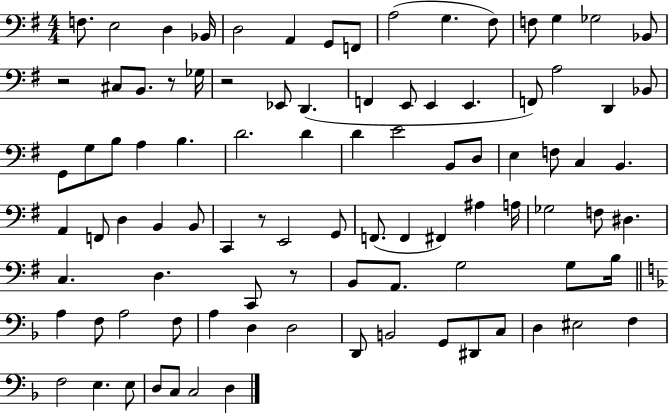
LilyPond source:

{
  \clef bass
  \numericTimeSignature
  \time 4/4
  \key g \major
  f8. e2 d4 bes,16 | d2 a,4 g,8 f,8 | a2( g4. fis8) | f8 g4 ges2 bes,8 | \break r2 cis8 b,8. r8 ges16 | r2 ees,8 d,4.( | f,4 e,8 e,4 e,4. | f,8) a2 d,4 bes,8 | \break g,8 g8 b8 a4 b4. | d'2. d'4 | d'4 e'2 b,8 d8 | e4 f8 c4 b,4. | \break a,4 f,8 d4 b,4 b,8 | c,4 r8 e,2 g,8 | f,8.( f,4 fis,4) ais4 a16 | ges2 f8 dis4. | \break c4. d4. c,8 r8 | b,8 a,8. g2 g8 b16 | \bar "||" \break \key d \minor a4 f8 a2 f8 | a4 d4 d2 | d,8 b,2 g,8 dis,8 c8 | d4 eis2 f4 | \break f2 e4. e8 | d8 c8 c2 d4 | \bar "|."
}